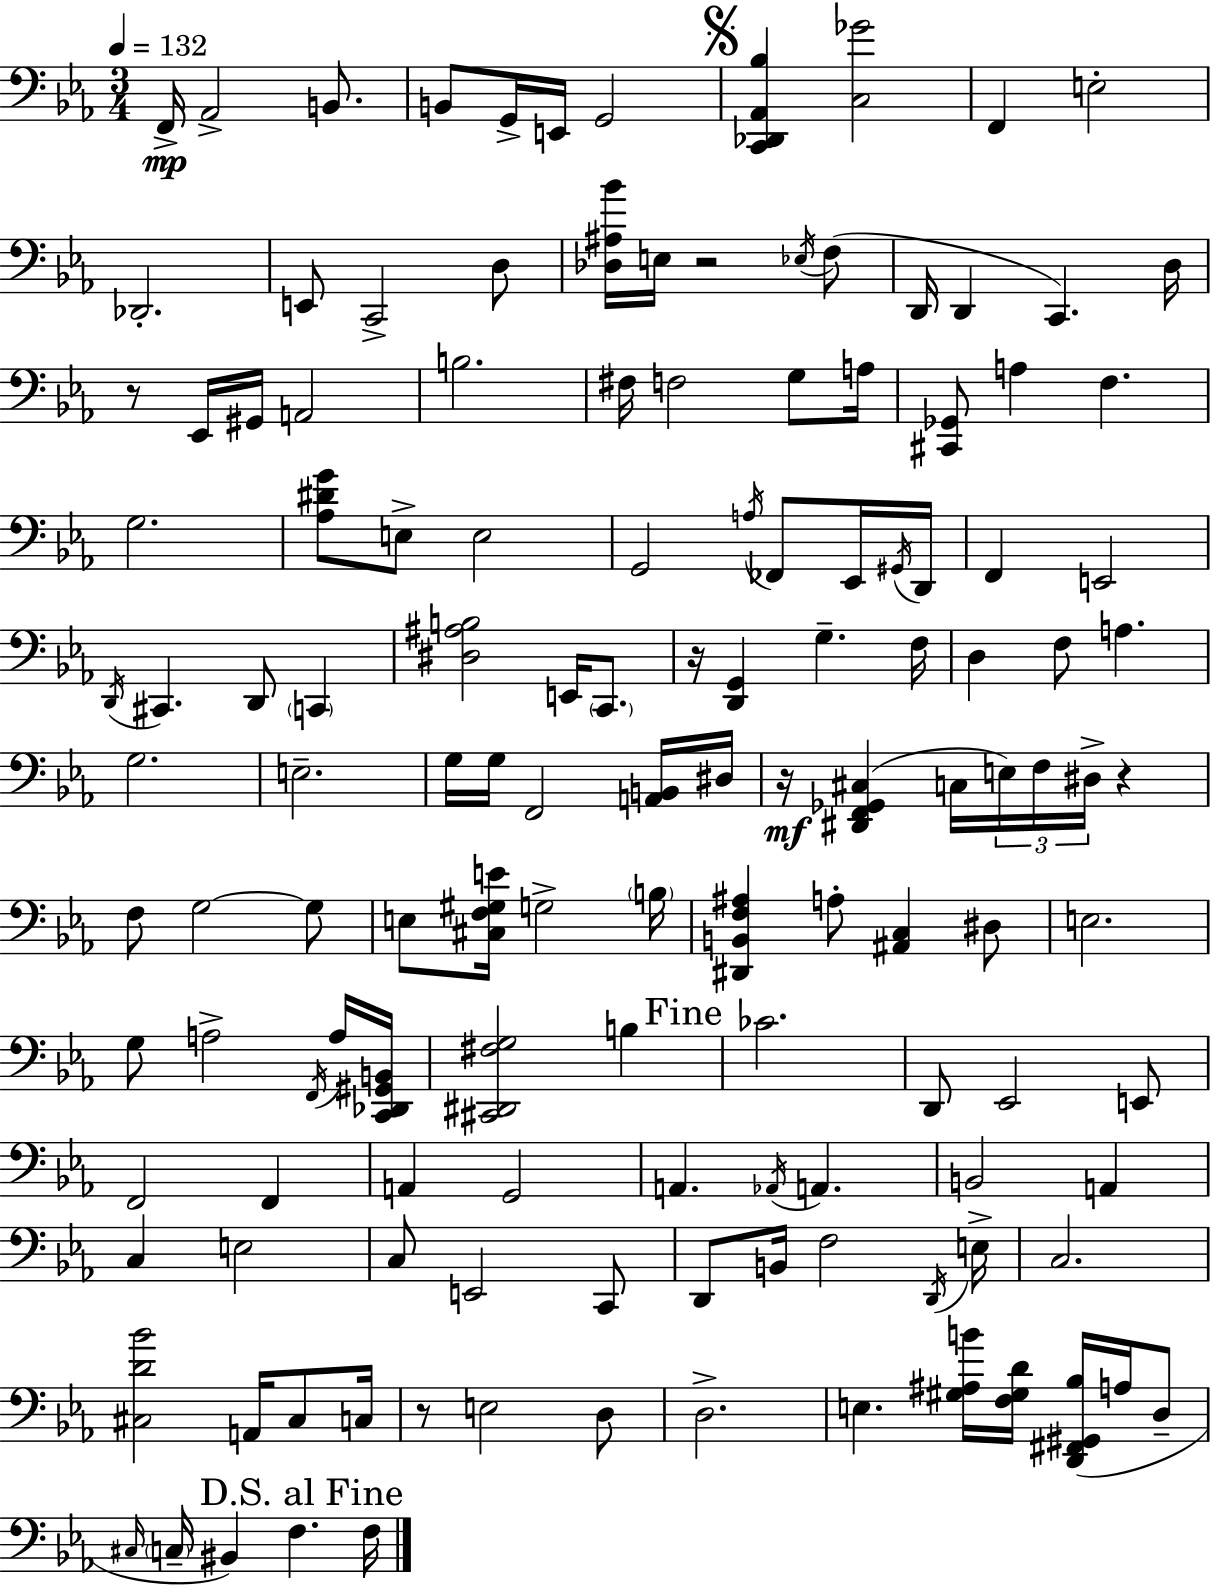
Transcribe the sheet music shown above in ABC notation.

X:1
T:
M:3/4
L:1/8
Q:1/4=132
K:Cm clef=bass
!mp!!accent!F,,/2 !accent!A,,4 =B,,3/2 | =B,, !accent!G,,/2 =E,,/2 G,,4 !segno!| [C,,_D,,A,,B,]2 [C,_G]4 | F,,2 .=E,4 |
._D,,6 | =E,, !accent!C,,4 D, | [_D,^A,B]/2 =E,/2 z4 {/_E,/2} (F, | D,,/2 D,,2 C,,3) D,/2 |
z E,,/2 ^G,,/2 =A,,4 | =B,6 | ^F,/2 =F,4 G, =A,/2 | [^C,,_G,,] =A,2 F,3 |
G,6 | [A,^DG] !accent!=E, =E,4 | G,,4 {/=A,/2} _F,, E,,/2 {/^G,,/2} D,,/2 | F,,2 =E,,4 |
{/D,,/2} ^C,,3 D,, =C,,2 | [^D,^A,=B,]4 =E,,/2 C,,3/2 | z/2 [D,,G,,]2 !tenuto!G,3 F,/2 | D,2 F, =A,3 |
G,6 | !tenuto!=E,6 | G,/2 G,/2 F,,4 [=A,,=B,,]/2 ^D,/2 | !mf!z/2 ([^D,,F,,_G,,^C,]2 =C,/2 (3=E,/2) F,/2 !accent!^D,/2 z2 |
F, G,4- G, | =E, [^C,F,^G,=E]/2 !accent!=G,4 =B,/2 | [^D,,=B,,F,^A,]2 .=A, [^A,,C,]2 ^D, | =E,6 |
G, !accent!=A,4 {/F,,/2} =A,/2 [C,,_D,,^G,,=B,,]/2 | [^C,,^D,,^F,G,]4 =B,2 "^Fine"| _C6 | D,, E,,4 =E,, |
F,,4 F,,2 | =A,,2 G,,4 | =A,,3 {/_A,,/2} =A,,3 | =B,,4 =A,,2 |
C,2 =E,4 | C, =E,,4 C,, | D,, =B,,/2 F,4 {/D,,/2} !accent!=E,/2 | C,6 |
[^C,DB]4 =A,,/2 ^C, =C,/2 | z =E,4 D, | !accent!D,6 | =E,3 [^G,^A,=B]/2 [F,^G,D]/2 ([D,,^F,,^G,,_B,]/2 =A,/2 !tenuto!D, |
{^C,/2} !tenuto!=C,/2 ^B,,2) F,3 F,/2 "^D.S. al Fine"|]